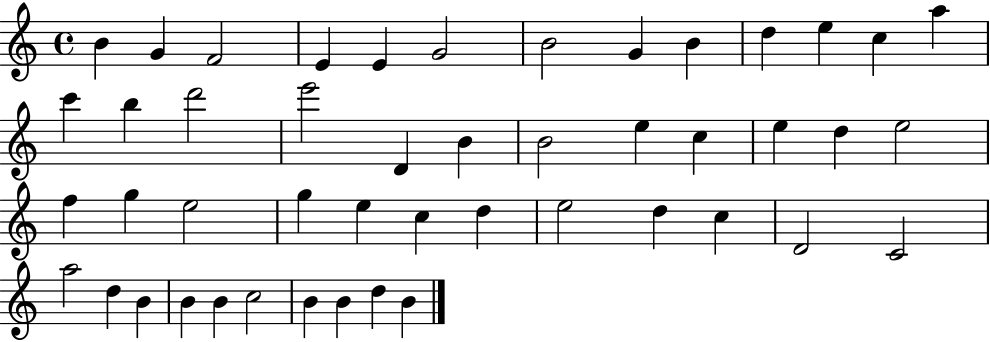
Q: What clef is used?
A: treble